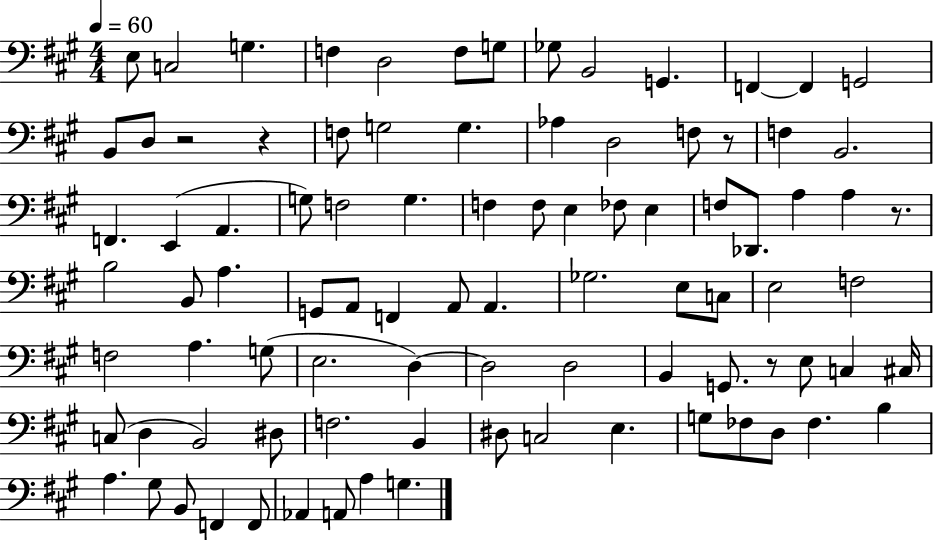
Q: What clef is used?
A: bass